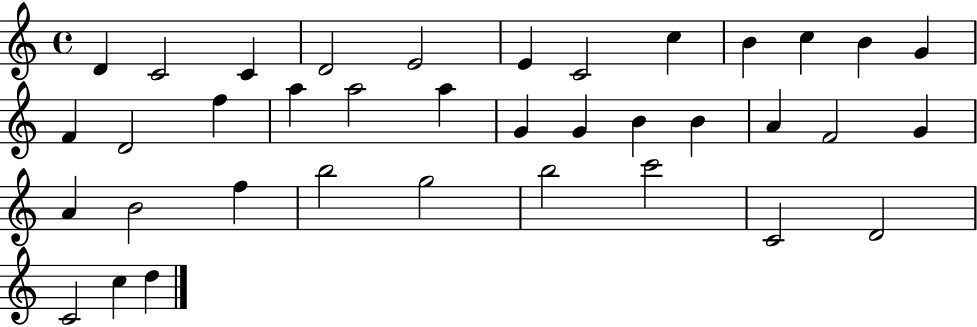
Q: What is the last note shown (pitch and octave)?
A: D5